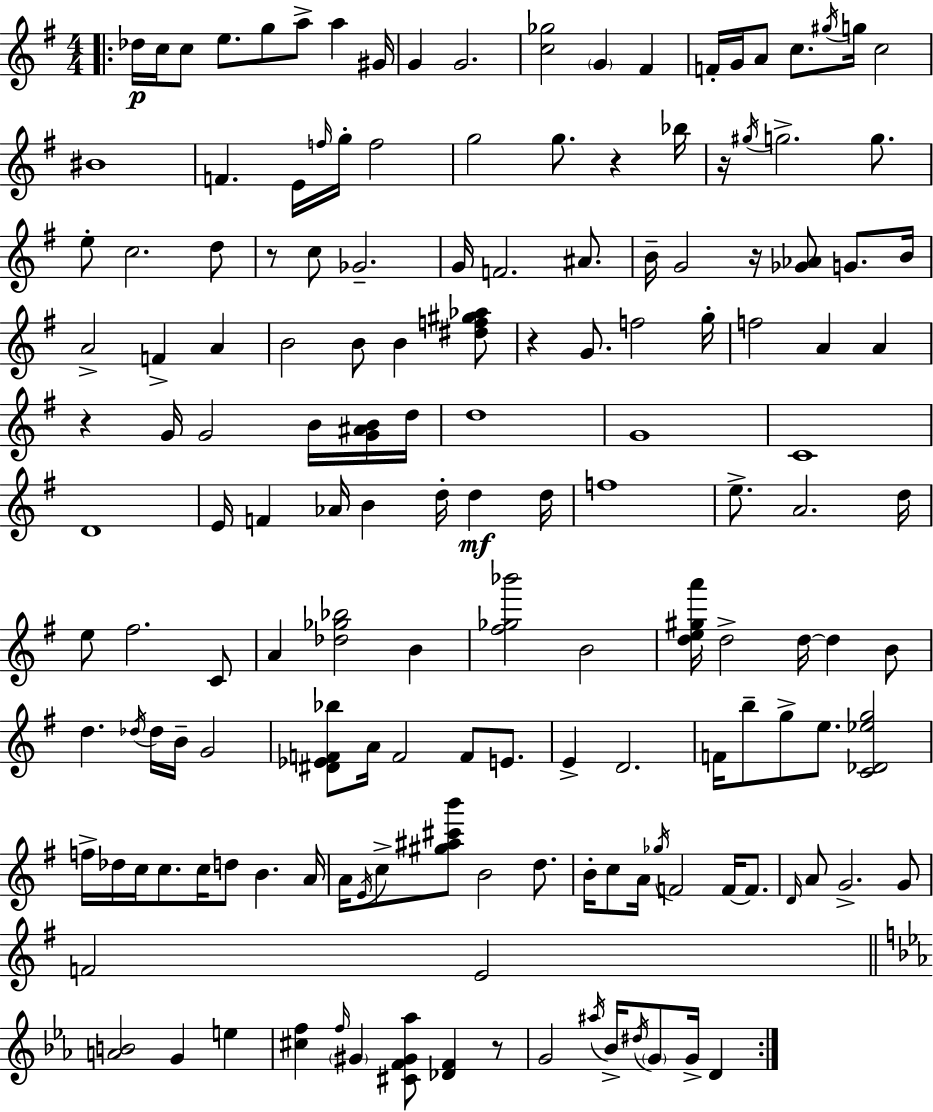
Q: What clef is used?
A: treble